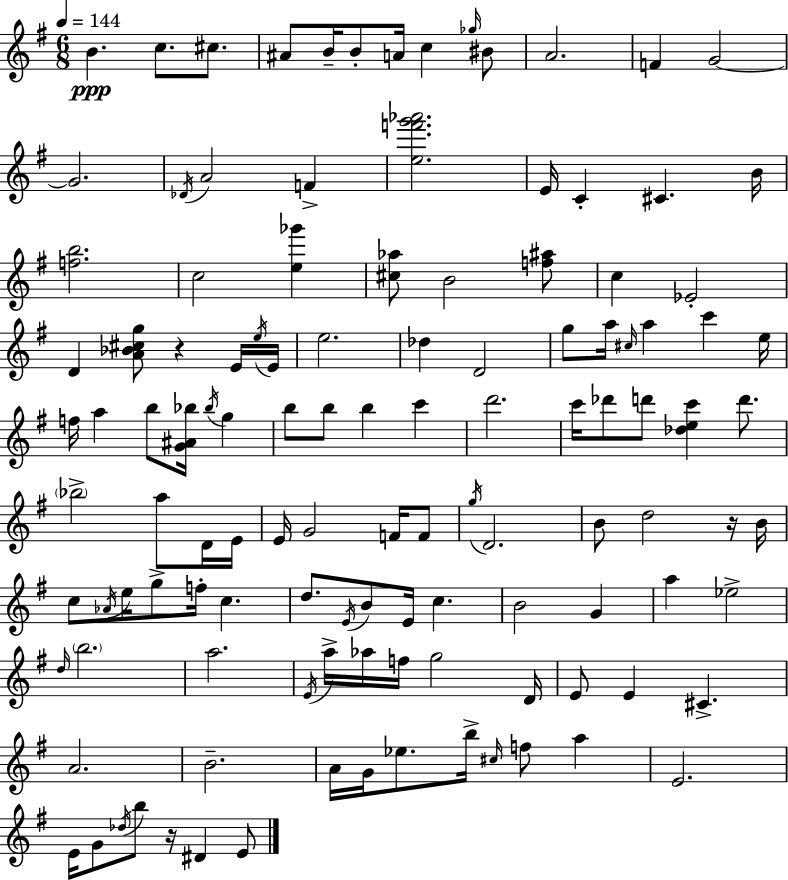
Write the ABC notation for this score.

X:1
T:
M:6/8
L:1/8
Q:1/4=144
K:G
!ppp!B3 c3/2 ^c3/2 | ^A !tenuto!B/2 .B =A/2 c2 {_g/2} ^B | A6 | =F2 G4- |
G6 | {/_D/2} A4 !accent!=F2 | [e=f'g'_a']6 | E/2 .C2 ^C3 B/2 |
[=fb]6 | c4 [e_g']2 | [^c_a] B4 [=f^a] | c2 ._E4 |
D2 [A_B^cg] z2 E/2 {/e/2} E/2 | e6 | _d2 =D4 | g a/2 {^c/2} a2 =c'2 e/2 |
=f/2 a2 b [G^A_b]/2 {/_b/2} g2 | b b b2 c'2 | d'6 | c'/2 _d' =d' [_dec']2 =d'3/2 |
!accent!_b4 a D/2 E/2 | E/2 G4 =F/2 =F | {/g/2} D6 | B d4 z/2 B/2 |
c {/_A/2} e/2 !accent!g .=f/2 c3 | d3/2 {/E/2} B E/2 c3 | B4 G2 | a2 !accent!_e4 |
{d/2} b6 | a6 | {/E/2} !accent!a/2 _a/2 =f/2 g4 D/2 | E E2 !accent!^C3 |
A6 | !tenuto!B6 | A/2 G/2 _e3/2 !accent!b/2 {^c/2} =f a2 | E6 |
E/2 G {/_d/2} b z/2 ^D2 E |]